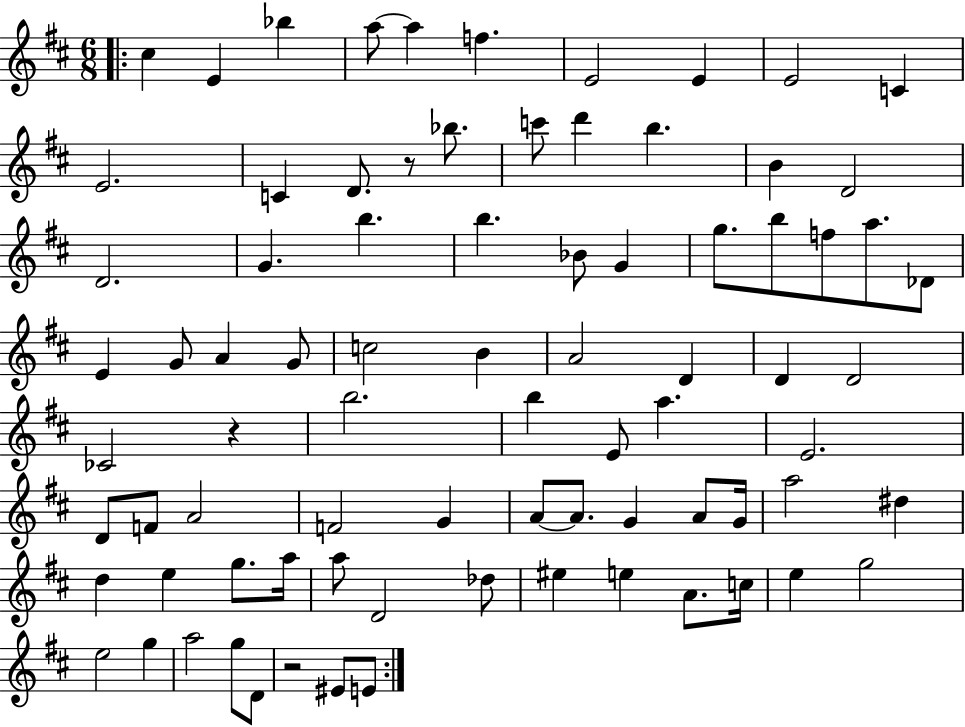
X:1
T:
M:6/8
L:1/8
K:D
|: c2 E2 _b2 | a- a2 =f3 | E4 E2 | E4 =C2 |
E6 | =C2 D3/2 z _b3/2 | =c' d'2 b3 | B2 D4 |
D6 | G3 b3 | b3 _B G2 | g3/2 b =f a3/2 _D |
E2 G A2 G | =c4 B2 | A4 D2 | D2 D4 |
_C4 z2 | b6 | b2 E a3 | E6 |
D =F A4 | =F4 G2 | A- A3/2 G2 A G/2 | a4 ^d2 |
d2 e2 g3/2 a/2 | a D4 _d | ^e2 =e2 A3/2 =c/2 | e2 g4 |
e4 g2 | a4 g D | z4 ^E =E :|